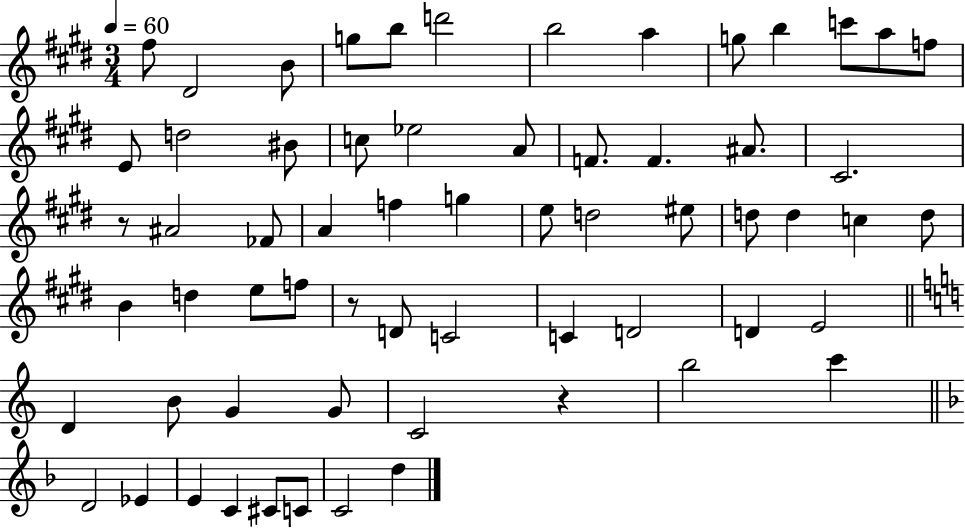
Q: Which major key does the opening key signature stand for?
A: E major